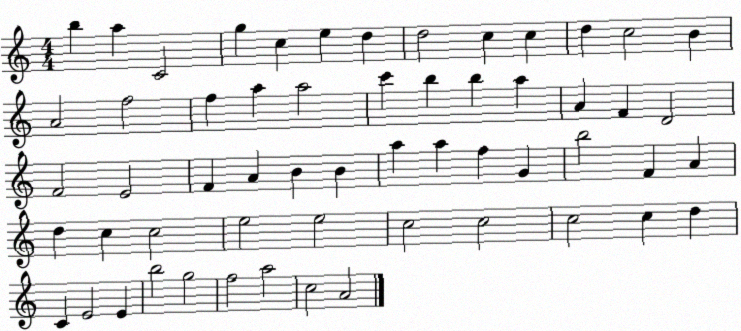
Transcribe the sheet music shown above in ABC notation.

X:1
T:
M:4/4
L:1/8
K:C
b2 a2 C4 | g2 c2 e2 d2 | d4 c2 c2 | d2 c4 B2 |
A4 f4 | f2 a2 a4 | c'2 b2 b2 a2 | A2 F2 D4 |
F4 E4 | F2 A2 B2 B2 | a2 a2 f2 G2 | b4 F2 A2 |
d2 c2 c4 | e4 e4 | c4 c4 | c4 c2 d2 |
C2 E4 E2 | b4 g4 | f4 a4 | c4 A4 |]